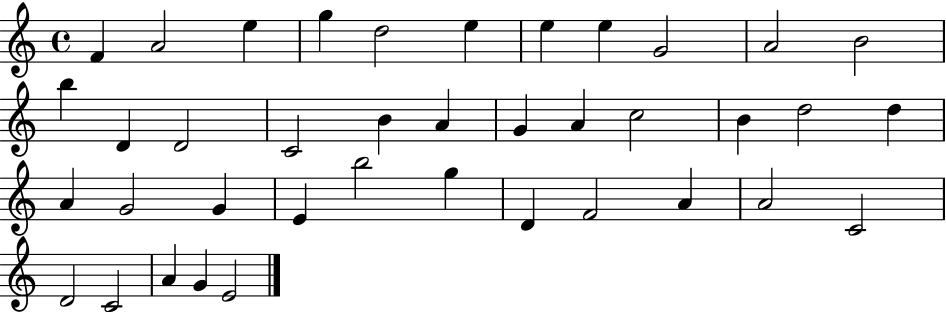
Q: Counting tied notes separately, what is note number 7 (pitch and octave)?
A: E5